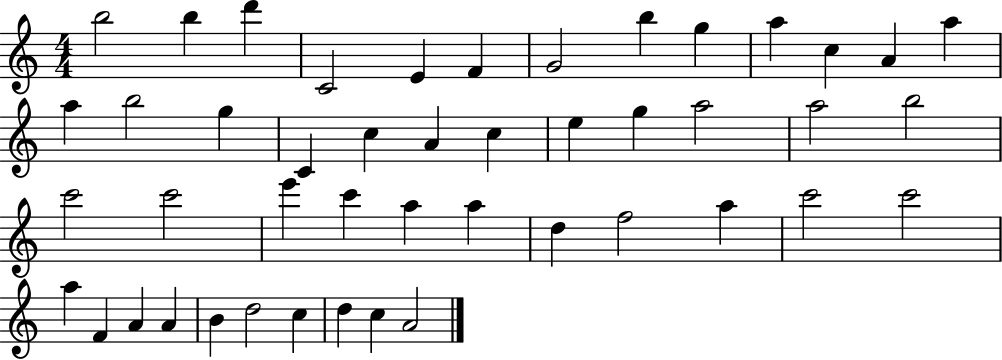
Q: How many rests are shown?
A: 0